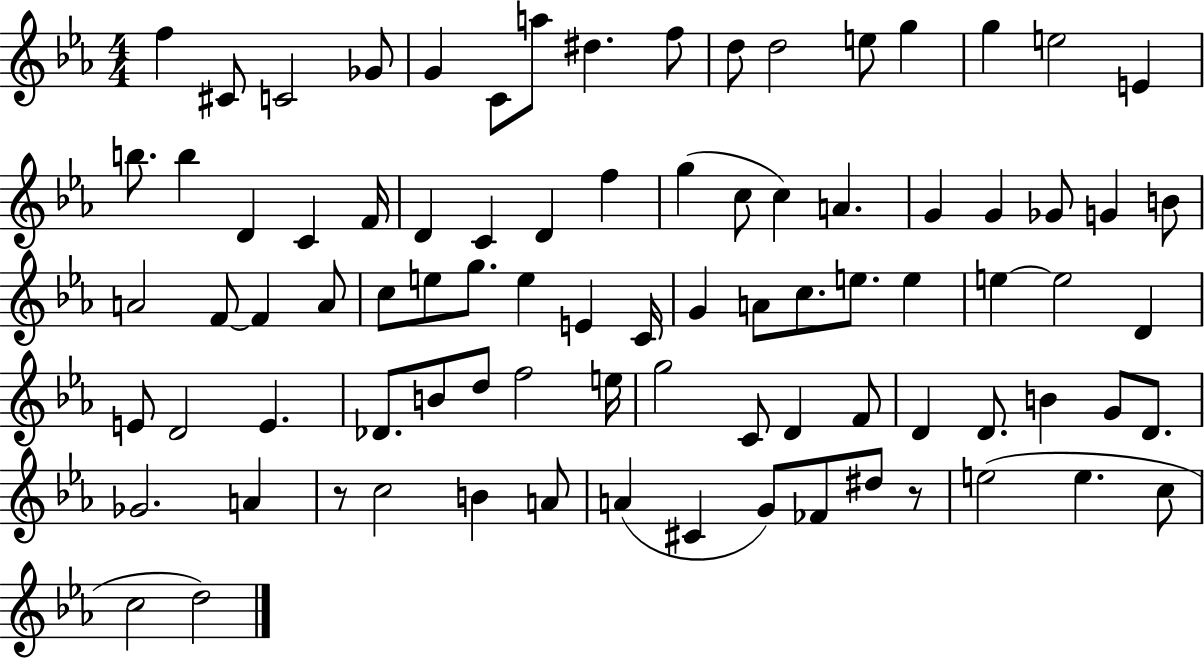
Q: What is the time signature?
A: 4/4